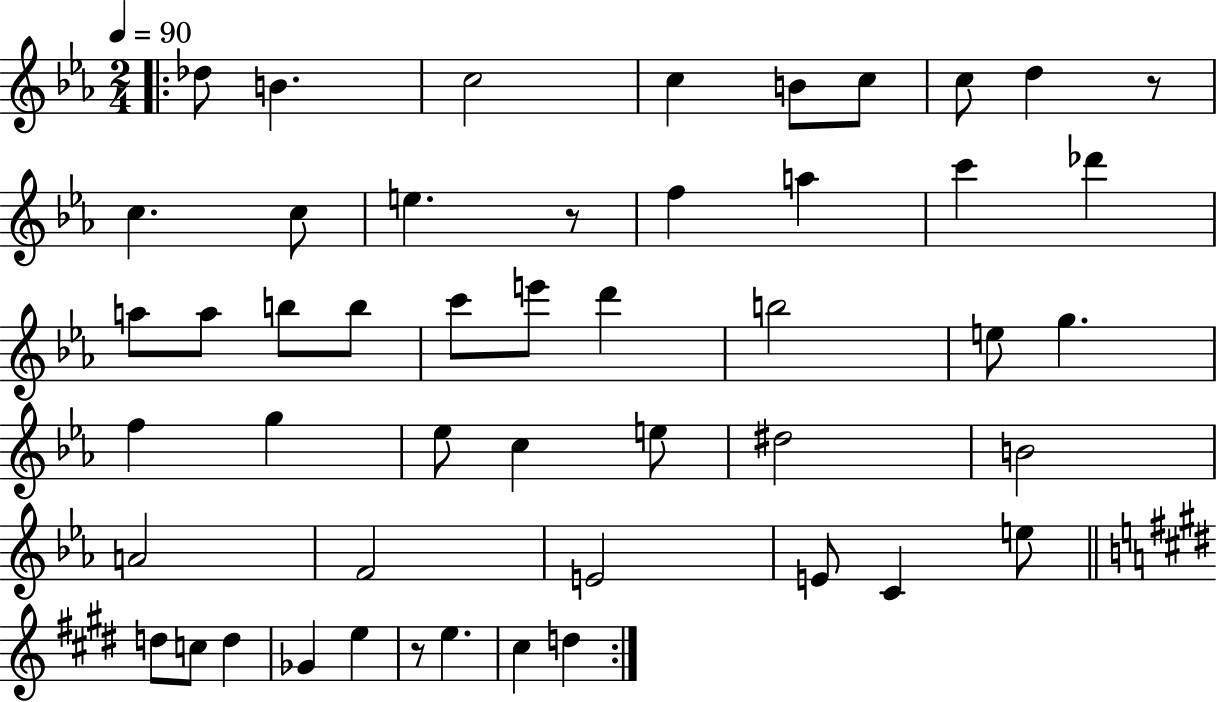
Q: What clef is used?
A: treble